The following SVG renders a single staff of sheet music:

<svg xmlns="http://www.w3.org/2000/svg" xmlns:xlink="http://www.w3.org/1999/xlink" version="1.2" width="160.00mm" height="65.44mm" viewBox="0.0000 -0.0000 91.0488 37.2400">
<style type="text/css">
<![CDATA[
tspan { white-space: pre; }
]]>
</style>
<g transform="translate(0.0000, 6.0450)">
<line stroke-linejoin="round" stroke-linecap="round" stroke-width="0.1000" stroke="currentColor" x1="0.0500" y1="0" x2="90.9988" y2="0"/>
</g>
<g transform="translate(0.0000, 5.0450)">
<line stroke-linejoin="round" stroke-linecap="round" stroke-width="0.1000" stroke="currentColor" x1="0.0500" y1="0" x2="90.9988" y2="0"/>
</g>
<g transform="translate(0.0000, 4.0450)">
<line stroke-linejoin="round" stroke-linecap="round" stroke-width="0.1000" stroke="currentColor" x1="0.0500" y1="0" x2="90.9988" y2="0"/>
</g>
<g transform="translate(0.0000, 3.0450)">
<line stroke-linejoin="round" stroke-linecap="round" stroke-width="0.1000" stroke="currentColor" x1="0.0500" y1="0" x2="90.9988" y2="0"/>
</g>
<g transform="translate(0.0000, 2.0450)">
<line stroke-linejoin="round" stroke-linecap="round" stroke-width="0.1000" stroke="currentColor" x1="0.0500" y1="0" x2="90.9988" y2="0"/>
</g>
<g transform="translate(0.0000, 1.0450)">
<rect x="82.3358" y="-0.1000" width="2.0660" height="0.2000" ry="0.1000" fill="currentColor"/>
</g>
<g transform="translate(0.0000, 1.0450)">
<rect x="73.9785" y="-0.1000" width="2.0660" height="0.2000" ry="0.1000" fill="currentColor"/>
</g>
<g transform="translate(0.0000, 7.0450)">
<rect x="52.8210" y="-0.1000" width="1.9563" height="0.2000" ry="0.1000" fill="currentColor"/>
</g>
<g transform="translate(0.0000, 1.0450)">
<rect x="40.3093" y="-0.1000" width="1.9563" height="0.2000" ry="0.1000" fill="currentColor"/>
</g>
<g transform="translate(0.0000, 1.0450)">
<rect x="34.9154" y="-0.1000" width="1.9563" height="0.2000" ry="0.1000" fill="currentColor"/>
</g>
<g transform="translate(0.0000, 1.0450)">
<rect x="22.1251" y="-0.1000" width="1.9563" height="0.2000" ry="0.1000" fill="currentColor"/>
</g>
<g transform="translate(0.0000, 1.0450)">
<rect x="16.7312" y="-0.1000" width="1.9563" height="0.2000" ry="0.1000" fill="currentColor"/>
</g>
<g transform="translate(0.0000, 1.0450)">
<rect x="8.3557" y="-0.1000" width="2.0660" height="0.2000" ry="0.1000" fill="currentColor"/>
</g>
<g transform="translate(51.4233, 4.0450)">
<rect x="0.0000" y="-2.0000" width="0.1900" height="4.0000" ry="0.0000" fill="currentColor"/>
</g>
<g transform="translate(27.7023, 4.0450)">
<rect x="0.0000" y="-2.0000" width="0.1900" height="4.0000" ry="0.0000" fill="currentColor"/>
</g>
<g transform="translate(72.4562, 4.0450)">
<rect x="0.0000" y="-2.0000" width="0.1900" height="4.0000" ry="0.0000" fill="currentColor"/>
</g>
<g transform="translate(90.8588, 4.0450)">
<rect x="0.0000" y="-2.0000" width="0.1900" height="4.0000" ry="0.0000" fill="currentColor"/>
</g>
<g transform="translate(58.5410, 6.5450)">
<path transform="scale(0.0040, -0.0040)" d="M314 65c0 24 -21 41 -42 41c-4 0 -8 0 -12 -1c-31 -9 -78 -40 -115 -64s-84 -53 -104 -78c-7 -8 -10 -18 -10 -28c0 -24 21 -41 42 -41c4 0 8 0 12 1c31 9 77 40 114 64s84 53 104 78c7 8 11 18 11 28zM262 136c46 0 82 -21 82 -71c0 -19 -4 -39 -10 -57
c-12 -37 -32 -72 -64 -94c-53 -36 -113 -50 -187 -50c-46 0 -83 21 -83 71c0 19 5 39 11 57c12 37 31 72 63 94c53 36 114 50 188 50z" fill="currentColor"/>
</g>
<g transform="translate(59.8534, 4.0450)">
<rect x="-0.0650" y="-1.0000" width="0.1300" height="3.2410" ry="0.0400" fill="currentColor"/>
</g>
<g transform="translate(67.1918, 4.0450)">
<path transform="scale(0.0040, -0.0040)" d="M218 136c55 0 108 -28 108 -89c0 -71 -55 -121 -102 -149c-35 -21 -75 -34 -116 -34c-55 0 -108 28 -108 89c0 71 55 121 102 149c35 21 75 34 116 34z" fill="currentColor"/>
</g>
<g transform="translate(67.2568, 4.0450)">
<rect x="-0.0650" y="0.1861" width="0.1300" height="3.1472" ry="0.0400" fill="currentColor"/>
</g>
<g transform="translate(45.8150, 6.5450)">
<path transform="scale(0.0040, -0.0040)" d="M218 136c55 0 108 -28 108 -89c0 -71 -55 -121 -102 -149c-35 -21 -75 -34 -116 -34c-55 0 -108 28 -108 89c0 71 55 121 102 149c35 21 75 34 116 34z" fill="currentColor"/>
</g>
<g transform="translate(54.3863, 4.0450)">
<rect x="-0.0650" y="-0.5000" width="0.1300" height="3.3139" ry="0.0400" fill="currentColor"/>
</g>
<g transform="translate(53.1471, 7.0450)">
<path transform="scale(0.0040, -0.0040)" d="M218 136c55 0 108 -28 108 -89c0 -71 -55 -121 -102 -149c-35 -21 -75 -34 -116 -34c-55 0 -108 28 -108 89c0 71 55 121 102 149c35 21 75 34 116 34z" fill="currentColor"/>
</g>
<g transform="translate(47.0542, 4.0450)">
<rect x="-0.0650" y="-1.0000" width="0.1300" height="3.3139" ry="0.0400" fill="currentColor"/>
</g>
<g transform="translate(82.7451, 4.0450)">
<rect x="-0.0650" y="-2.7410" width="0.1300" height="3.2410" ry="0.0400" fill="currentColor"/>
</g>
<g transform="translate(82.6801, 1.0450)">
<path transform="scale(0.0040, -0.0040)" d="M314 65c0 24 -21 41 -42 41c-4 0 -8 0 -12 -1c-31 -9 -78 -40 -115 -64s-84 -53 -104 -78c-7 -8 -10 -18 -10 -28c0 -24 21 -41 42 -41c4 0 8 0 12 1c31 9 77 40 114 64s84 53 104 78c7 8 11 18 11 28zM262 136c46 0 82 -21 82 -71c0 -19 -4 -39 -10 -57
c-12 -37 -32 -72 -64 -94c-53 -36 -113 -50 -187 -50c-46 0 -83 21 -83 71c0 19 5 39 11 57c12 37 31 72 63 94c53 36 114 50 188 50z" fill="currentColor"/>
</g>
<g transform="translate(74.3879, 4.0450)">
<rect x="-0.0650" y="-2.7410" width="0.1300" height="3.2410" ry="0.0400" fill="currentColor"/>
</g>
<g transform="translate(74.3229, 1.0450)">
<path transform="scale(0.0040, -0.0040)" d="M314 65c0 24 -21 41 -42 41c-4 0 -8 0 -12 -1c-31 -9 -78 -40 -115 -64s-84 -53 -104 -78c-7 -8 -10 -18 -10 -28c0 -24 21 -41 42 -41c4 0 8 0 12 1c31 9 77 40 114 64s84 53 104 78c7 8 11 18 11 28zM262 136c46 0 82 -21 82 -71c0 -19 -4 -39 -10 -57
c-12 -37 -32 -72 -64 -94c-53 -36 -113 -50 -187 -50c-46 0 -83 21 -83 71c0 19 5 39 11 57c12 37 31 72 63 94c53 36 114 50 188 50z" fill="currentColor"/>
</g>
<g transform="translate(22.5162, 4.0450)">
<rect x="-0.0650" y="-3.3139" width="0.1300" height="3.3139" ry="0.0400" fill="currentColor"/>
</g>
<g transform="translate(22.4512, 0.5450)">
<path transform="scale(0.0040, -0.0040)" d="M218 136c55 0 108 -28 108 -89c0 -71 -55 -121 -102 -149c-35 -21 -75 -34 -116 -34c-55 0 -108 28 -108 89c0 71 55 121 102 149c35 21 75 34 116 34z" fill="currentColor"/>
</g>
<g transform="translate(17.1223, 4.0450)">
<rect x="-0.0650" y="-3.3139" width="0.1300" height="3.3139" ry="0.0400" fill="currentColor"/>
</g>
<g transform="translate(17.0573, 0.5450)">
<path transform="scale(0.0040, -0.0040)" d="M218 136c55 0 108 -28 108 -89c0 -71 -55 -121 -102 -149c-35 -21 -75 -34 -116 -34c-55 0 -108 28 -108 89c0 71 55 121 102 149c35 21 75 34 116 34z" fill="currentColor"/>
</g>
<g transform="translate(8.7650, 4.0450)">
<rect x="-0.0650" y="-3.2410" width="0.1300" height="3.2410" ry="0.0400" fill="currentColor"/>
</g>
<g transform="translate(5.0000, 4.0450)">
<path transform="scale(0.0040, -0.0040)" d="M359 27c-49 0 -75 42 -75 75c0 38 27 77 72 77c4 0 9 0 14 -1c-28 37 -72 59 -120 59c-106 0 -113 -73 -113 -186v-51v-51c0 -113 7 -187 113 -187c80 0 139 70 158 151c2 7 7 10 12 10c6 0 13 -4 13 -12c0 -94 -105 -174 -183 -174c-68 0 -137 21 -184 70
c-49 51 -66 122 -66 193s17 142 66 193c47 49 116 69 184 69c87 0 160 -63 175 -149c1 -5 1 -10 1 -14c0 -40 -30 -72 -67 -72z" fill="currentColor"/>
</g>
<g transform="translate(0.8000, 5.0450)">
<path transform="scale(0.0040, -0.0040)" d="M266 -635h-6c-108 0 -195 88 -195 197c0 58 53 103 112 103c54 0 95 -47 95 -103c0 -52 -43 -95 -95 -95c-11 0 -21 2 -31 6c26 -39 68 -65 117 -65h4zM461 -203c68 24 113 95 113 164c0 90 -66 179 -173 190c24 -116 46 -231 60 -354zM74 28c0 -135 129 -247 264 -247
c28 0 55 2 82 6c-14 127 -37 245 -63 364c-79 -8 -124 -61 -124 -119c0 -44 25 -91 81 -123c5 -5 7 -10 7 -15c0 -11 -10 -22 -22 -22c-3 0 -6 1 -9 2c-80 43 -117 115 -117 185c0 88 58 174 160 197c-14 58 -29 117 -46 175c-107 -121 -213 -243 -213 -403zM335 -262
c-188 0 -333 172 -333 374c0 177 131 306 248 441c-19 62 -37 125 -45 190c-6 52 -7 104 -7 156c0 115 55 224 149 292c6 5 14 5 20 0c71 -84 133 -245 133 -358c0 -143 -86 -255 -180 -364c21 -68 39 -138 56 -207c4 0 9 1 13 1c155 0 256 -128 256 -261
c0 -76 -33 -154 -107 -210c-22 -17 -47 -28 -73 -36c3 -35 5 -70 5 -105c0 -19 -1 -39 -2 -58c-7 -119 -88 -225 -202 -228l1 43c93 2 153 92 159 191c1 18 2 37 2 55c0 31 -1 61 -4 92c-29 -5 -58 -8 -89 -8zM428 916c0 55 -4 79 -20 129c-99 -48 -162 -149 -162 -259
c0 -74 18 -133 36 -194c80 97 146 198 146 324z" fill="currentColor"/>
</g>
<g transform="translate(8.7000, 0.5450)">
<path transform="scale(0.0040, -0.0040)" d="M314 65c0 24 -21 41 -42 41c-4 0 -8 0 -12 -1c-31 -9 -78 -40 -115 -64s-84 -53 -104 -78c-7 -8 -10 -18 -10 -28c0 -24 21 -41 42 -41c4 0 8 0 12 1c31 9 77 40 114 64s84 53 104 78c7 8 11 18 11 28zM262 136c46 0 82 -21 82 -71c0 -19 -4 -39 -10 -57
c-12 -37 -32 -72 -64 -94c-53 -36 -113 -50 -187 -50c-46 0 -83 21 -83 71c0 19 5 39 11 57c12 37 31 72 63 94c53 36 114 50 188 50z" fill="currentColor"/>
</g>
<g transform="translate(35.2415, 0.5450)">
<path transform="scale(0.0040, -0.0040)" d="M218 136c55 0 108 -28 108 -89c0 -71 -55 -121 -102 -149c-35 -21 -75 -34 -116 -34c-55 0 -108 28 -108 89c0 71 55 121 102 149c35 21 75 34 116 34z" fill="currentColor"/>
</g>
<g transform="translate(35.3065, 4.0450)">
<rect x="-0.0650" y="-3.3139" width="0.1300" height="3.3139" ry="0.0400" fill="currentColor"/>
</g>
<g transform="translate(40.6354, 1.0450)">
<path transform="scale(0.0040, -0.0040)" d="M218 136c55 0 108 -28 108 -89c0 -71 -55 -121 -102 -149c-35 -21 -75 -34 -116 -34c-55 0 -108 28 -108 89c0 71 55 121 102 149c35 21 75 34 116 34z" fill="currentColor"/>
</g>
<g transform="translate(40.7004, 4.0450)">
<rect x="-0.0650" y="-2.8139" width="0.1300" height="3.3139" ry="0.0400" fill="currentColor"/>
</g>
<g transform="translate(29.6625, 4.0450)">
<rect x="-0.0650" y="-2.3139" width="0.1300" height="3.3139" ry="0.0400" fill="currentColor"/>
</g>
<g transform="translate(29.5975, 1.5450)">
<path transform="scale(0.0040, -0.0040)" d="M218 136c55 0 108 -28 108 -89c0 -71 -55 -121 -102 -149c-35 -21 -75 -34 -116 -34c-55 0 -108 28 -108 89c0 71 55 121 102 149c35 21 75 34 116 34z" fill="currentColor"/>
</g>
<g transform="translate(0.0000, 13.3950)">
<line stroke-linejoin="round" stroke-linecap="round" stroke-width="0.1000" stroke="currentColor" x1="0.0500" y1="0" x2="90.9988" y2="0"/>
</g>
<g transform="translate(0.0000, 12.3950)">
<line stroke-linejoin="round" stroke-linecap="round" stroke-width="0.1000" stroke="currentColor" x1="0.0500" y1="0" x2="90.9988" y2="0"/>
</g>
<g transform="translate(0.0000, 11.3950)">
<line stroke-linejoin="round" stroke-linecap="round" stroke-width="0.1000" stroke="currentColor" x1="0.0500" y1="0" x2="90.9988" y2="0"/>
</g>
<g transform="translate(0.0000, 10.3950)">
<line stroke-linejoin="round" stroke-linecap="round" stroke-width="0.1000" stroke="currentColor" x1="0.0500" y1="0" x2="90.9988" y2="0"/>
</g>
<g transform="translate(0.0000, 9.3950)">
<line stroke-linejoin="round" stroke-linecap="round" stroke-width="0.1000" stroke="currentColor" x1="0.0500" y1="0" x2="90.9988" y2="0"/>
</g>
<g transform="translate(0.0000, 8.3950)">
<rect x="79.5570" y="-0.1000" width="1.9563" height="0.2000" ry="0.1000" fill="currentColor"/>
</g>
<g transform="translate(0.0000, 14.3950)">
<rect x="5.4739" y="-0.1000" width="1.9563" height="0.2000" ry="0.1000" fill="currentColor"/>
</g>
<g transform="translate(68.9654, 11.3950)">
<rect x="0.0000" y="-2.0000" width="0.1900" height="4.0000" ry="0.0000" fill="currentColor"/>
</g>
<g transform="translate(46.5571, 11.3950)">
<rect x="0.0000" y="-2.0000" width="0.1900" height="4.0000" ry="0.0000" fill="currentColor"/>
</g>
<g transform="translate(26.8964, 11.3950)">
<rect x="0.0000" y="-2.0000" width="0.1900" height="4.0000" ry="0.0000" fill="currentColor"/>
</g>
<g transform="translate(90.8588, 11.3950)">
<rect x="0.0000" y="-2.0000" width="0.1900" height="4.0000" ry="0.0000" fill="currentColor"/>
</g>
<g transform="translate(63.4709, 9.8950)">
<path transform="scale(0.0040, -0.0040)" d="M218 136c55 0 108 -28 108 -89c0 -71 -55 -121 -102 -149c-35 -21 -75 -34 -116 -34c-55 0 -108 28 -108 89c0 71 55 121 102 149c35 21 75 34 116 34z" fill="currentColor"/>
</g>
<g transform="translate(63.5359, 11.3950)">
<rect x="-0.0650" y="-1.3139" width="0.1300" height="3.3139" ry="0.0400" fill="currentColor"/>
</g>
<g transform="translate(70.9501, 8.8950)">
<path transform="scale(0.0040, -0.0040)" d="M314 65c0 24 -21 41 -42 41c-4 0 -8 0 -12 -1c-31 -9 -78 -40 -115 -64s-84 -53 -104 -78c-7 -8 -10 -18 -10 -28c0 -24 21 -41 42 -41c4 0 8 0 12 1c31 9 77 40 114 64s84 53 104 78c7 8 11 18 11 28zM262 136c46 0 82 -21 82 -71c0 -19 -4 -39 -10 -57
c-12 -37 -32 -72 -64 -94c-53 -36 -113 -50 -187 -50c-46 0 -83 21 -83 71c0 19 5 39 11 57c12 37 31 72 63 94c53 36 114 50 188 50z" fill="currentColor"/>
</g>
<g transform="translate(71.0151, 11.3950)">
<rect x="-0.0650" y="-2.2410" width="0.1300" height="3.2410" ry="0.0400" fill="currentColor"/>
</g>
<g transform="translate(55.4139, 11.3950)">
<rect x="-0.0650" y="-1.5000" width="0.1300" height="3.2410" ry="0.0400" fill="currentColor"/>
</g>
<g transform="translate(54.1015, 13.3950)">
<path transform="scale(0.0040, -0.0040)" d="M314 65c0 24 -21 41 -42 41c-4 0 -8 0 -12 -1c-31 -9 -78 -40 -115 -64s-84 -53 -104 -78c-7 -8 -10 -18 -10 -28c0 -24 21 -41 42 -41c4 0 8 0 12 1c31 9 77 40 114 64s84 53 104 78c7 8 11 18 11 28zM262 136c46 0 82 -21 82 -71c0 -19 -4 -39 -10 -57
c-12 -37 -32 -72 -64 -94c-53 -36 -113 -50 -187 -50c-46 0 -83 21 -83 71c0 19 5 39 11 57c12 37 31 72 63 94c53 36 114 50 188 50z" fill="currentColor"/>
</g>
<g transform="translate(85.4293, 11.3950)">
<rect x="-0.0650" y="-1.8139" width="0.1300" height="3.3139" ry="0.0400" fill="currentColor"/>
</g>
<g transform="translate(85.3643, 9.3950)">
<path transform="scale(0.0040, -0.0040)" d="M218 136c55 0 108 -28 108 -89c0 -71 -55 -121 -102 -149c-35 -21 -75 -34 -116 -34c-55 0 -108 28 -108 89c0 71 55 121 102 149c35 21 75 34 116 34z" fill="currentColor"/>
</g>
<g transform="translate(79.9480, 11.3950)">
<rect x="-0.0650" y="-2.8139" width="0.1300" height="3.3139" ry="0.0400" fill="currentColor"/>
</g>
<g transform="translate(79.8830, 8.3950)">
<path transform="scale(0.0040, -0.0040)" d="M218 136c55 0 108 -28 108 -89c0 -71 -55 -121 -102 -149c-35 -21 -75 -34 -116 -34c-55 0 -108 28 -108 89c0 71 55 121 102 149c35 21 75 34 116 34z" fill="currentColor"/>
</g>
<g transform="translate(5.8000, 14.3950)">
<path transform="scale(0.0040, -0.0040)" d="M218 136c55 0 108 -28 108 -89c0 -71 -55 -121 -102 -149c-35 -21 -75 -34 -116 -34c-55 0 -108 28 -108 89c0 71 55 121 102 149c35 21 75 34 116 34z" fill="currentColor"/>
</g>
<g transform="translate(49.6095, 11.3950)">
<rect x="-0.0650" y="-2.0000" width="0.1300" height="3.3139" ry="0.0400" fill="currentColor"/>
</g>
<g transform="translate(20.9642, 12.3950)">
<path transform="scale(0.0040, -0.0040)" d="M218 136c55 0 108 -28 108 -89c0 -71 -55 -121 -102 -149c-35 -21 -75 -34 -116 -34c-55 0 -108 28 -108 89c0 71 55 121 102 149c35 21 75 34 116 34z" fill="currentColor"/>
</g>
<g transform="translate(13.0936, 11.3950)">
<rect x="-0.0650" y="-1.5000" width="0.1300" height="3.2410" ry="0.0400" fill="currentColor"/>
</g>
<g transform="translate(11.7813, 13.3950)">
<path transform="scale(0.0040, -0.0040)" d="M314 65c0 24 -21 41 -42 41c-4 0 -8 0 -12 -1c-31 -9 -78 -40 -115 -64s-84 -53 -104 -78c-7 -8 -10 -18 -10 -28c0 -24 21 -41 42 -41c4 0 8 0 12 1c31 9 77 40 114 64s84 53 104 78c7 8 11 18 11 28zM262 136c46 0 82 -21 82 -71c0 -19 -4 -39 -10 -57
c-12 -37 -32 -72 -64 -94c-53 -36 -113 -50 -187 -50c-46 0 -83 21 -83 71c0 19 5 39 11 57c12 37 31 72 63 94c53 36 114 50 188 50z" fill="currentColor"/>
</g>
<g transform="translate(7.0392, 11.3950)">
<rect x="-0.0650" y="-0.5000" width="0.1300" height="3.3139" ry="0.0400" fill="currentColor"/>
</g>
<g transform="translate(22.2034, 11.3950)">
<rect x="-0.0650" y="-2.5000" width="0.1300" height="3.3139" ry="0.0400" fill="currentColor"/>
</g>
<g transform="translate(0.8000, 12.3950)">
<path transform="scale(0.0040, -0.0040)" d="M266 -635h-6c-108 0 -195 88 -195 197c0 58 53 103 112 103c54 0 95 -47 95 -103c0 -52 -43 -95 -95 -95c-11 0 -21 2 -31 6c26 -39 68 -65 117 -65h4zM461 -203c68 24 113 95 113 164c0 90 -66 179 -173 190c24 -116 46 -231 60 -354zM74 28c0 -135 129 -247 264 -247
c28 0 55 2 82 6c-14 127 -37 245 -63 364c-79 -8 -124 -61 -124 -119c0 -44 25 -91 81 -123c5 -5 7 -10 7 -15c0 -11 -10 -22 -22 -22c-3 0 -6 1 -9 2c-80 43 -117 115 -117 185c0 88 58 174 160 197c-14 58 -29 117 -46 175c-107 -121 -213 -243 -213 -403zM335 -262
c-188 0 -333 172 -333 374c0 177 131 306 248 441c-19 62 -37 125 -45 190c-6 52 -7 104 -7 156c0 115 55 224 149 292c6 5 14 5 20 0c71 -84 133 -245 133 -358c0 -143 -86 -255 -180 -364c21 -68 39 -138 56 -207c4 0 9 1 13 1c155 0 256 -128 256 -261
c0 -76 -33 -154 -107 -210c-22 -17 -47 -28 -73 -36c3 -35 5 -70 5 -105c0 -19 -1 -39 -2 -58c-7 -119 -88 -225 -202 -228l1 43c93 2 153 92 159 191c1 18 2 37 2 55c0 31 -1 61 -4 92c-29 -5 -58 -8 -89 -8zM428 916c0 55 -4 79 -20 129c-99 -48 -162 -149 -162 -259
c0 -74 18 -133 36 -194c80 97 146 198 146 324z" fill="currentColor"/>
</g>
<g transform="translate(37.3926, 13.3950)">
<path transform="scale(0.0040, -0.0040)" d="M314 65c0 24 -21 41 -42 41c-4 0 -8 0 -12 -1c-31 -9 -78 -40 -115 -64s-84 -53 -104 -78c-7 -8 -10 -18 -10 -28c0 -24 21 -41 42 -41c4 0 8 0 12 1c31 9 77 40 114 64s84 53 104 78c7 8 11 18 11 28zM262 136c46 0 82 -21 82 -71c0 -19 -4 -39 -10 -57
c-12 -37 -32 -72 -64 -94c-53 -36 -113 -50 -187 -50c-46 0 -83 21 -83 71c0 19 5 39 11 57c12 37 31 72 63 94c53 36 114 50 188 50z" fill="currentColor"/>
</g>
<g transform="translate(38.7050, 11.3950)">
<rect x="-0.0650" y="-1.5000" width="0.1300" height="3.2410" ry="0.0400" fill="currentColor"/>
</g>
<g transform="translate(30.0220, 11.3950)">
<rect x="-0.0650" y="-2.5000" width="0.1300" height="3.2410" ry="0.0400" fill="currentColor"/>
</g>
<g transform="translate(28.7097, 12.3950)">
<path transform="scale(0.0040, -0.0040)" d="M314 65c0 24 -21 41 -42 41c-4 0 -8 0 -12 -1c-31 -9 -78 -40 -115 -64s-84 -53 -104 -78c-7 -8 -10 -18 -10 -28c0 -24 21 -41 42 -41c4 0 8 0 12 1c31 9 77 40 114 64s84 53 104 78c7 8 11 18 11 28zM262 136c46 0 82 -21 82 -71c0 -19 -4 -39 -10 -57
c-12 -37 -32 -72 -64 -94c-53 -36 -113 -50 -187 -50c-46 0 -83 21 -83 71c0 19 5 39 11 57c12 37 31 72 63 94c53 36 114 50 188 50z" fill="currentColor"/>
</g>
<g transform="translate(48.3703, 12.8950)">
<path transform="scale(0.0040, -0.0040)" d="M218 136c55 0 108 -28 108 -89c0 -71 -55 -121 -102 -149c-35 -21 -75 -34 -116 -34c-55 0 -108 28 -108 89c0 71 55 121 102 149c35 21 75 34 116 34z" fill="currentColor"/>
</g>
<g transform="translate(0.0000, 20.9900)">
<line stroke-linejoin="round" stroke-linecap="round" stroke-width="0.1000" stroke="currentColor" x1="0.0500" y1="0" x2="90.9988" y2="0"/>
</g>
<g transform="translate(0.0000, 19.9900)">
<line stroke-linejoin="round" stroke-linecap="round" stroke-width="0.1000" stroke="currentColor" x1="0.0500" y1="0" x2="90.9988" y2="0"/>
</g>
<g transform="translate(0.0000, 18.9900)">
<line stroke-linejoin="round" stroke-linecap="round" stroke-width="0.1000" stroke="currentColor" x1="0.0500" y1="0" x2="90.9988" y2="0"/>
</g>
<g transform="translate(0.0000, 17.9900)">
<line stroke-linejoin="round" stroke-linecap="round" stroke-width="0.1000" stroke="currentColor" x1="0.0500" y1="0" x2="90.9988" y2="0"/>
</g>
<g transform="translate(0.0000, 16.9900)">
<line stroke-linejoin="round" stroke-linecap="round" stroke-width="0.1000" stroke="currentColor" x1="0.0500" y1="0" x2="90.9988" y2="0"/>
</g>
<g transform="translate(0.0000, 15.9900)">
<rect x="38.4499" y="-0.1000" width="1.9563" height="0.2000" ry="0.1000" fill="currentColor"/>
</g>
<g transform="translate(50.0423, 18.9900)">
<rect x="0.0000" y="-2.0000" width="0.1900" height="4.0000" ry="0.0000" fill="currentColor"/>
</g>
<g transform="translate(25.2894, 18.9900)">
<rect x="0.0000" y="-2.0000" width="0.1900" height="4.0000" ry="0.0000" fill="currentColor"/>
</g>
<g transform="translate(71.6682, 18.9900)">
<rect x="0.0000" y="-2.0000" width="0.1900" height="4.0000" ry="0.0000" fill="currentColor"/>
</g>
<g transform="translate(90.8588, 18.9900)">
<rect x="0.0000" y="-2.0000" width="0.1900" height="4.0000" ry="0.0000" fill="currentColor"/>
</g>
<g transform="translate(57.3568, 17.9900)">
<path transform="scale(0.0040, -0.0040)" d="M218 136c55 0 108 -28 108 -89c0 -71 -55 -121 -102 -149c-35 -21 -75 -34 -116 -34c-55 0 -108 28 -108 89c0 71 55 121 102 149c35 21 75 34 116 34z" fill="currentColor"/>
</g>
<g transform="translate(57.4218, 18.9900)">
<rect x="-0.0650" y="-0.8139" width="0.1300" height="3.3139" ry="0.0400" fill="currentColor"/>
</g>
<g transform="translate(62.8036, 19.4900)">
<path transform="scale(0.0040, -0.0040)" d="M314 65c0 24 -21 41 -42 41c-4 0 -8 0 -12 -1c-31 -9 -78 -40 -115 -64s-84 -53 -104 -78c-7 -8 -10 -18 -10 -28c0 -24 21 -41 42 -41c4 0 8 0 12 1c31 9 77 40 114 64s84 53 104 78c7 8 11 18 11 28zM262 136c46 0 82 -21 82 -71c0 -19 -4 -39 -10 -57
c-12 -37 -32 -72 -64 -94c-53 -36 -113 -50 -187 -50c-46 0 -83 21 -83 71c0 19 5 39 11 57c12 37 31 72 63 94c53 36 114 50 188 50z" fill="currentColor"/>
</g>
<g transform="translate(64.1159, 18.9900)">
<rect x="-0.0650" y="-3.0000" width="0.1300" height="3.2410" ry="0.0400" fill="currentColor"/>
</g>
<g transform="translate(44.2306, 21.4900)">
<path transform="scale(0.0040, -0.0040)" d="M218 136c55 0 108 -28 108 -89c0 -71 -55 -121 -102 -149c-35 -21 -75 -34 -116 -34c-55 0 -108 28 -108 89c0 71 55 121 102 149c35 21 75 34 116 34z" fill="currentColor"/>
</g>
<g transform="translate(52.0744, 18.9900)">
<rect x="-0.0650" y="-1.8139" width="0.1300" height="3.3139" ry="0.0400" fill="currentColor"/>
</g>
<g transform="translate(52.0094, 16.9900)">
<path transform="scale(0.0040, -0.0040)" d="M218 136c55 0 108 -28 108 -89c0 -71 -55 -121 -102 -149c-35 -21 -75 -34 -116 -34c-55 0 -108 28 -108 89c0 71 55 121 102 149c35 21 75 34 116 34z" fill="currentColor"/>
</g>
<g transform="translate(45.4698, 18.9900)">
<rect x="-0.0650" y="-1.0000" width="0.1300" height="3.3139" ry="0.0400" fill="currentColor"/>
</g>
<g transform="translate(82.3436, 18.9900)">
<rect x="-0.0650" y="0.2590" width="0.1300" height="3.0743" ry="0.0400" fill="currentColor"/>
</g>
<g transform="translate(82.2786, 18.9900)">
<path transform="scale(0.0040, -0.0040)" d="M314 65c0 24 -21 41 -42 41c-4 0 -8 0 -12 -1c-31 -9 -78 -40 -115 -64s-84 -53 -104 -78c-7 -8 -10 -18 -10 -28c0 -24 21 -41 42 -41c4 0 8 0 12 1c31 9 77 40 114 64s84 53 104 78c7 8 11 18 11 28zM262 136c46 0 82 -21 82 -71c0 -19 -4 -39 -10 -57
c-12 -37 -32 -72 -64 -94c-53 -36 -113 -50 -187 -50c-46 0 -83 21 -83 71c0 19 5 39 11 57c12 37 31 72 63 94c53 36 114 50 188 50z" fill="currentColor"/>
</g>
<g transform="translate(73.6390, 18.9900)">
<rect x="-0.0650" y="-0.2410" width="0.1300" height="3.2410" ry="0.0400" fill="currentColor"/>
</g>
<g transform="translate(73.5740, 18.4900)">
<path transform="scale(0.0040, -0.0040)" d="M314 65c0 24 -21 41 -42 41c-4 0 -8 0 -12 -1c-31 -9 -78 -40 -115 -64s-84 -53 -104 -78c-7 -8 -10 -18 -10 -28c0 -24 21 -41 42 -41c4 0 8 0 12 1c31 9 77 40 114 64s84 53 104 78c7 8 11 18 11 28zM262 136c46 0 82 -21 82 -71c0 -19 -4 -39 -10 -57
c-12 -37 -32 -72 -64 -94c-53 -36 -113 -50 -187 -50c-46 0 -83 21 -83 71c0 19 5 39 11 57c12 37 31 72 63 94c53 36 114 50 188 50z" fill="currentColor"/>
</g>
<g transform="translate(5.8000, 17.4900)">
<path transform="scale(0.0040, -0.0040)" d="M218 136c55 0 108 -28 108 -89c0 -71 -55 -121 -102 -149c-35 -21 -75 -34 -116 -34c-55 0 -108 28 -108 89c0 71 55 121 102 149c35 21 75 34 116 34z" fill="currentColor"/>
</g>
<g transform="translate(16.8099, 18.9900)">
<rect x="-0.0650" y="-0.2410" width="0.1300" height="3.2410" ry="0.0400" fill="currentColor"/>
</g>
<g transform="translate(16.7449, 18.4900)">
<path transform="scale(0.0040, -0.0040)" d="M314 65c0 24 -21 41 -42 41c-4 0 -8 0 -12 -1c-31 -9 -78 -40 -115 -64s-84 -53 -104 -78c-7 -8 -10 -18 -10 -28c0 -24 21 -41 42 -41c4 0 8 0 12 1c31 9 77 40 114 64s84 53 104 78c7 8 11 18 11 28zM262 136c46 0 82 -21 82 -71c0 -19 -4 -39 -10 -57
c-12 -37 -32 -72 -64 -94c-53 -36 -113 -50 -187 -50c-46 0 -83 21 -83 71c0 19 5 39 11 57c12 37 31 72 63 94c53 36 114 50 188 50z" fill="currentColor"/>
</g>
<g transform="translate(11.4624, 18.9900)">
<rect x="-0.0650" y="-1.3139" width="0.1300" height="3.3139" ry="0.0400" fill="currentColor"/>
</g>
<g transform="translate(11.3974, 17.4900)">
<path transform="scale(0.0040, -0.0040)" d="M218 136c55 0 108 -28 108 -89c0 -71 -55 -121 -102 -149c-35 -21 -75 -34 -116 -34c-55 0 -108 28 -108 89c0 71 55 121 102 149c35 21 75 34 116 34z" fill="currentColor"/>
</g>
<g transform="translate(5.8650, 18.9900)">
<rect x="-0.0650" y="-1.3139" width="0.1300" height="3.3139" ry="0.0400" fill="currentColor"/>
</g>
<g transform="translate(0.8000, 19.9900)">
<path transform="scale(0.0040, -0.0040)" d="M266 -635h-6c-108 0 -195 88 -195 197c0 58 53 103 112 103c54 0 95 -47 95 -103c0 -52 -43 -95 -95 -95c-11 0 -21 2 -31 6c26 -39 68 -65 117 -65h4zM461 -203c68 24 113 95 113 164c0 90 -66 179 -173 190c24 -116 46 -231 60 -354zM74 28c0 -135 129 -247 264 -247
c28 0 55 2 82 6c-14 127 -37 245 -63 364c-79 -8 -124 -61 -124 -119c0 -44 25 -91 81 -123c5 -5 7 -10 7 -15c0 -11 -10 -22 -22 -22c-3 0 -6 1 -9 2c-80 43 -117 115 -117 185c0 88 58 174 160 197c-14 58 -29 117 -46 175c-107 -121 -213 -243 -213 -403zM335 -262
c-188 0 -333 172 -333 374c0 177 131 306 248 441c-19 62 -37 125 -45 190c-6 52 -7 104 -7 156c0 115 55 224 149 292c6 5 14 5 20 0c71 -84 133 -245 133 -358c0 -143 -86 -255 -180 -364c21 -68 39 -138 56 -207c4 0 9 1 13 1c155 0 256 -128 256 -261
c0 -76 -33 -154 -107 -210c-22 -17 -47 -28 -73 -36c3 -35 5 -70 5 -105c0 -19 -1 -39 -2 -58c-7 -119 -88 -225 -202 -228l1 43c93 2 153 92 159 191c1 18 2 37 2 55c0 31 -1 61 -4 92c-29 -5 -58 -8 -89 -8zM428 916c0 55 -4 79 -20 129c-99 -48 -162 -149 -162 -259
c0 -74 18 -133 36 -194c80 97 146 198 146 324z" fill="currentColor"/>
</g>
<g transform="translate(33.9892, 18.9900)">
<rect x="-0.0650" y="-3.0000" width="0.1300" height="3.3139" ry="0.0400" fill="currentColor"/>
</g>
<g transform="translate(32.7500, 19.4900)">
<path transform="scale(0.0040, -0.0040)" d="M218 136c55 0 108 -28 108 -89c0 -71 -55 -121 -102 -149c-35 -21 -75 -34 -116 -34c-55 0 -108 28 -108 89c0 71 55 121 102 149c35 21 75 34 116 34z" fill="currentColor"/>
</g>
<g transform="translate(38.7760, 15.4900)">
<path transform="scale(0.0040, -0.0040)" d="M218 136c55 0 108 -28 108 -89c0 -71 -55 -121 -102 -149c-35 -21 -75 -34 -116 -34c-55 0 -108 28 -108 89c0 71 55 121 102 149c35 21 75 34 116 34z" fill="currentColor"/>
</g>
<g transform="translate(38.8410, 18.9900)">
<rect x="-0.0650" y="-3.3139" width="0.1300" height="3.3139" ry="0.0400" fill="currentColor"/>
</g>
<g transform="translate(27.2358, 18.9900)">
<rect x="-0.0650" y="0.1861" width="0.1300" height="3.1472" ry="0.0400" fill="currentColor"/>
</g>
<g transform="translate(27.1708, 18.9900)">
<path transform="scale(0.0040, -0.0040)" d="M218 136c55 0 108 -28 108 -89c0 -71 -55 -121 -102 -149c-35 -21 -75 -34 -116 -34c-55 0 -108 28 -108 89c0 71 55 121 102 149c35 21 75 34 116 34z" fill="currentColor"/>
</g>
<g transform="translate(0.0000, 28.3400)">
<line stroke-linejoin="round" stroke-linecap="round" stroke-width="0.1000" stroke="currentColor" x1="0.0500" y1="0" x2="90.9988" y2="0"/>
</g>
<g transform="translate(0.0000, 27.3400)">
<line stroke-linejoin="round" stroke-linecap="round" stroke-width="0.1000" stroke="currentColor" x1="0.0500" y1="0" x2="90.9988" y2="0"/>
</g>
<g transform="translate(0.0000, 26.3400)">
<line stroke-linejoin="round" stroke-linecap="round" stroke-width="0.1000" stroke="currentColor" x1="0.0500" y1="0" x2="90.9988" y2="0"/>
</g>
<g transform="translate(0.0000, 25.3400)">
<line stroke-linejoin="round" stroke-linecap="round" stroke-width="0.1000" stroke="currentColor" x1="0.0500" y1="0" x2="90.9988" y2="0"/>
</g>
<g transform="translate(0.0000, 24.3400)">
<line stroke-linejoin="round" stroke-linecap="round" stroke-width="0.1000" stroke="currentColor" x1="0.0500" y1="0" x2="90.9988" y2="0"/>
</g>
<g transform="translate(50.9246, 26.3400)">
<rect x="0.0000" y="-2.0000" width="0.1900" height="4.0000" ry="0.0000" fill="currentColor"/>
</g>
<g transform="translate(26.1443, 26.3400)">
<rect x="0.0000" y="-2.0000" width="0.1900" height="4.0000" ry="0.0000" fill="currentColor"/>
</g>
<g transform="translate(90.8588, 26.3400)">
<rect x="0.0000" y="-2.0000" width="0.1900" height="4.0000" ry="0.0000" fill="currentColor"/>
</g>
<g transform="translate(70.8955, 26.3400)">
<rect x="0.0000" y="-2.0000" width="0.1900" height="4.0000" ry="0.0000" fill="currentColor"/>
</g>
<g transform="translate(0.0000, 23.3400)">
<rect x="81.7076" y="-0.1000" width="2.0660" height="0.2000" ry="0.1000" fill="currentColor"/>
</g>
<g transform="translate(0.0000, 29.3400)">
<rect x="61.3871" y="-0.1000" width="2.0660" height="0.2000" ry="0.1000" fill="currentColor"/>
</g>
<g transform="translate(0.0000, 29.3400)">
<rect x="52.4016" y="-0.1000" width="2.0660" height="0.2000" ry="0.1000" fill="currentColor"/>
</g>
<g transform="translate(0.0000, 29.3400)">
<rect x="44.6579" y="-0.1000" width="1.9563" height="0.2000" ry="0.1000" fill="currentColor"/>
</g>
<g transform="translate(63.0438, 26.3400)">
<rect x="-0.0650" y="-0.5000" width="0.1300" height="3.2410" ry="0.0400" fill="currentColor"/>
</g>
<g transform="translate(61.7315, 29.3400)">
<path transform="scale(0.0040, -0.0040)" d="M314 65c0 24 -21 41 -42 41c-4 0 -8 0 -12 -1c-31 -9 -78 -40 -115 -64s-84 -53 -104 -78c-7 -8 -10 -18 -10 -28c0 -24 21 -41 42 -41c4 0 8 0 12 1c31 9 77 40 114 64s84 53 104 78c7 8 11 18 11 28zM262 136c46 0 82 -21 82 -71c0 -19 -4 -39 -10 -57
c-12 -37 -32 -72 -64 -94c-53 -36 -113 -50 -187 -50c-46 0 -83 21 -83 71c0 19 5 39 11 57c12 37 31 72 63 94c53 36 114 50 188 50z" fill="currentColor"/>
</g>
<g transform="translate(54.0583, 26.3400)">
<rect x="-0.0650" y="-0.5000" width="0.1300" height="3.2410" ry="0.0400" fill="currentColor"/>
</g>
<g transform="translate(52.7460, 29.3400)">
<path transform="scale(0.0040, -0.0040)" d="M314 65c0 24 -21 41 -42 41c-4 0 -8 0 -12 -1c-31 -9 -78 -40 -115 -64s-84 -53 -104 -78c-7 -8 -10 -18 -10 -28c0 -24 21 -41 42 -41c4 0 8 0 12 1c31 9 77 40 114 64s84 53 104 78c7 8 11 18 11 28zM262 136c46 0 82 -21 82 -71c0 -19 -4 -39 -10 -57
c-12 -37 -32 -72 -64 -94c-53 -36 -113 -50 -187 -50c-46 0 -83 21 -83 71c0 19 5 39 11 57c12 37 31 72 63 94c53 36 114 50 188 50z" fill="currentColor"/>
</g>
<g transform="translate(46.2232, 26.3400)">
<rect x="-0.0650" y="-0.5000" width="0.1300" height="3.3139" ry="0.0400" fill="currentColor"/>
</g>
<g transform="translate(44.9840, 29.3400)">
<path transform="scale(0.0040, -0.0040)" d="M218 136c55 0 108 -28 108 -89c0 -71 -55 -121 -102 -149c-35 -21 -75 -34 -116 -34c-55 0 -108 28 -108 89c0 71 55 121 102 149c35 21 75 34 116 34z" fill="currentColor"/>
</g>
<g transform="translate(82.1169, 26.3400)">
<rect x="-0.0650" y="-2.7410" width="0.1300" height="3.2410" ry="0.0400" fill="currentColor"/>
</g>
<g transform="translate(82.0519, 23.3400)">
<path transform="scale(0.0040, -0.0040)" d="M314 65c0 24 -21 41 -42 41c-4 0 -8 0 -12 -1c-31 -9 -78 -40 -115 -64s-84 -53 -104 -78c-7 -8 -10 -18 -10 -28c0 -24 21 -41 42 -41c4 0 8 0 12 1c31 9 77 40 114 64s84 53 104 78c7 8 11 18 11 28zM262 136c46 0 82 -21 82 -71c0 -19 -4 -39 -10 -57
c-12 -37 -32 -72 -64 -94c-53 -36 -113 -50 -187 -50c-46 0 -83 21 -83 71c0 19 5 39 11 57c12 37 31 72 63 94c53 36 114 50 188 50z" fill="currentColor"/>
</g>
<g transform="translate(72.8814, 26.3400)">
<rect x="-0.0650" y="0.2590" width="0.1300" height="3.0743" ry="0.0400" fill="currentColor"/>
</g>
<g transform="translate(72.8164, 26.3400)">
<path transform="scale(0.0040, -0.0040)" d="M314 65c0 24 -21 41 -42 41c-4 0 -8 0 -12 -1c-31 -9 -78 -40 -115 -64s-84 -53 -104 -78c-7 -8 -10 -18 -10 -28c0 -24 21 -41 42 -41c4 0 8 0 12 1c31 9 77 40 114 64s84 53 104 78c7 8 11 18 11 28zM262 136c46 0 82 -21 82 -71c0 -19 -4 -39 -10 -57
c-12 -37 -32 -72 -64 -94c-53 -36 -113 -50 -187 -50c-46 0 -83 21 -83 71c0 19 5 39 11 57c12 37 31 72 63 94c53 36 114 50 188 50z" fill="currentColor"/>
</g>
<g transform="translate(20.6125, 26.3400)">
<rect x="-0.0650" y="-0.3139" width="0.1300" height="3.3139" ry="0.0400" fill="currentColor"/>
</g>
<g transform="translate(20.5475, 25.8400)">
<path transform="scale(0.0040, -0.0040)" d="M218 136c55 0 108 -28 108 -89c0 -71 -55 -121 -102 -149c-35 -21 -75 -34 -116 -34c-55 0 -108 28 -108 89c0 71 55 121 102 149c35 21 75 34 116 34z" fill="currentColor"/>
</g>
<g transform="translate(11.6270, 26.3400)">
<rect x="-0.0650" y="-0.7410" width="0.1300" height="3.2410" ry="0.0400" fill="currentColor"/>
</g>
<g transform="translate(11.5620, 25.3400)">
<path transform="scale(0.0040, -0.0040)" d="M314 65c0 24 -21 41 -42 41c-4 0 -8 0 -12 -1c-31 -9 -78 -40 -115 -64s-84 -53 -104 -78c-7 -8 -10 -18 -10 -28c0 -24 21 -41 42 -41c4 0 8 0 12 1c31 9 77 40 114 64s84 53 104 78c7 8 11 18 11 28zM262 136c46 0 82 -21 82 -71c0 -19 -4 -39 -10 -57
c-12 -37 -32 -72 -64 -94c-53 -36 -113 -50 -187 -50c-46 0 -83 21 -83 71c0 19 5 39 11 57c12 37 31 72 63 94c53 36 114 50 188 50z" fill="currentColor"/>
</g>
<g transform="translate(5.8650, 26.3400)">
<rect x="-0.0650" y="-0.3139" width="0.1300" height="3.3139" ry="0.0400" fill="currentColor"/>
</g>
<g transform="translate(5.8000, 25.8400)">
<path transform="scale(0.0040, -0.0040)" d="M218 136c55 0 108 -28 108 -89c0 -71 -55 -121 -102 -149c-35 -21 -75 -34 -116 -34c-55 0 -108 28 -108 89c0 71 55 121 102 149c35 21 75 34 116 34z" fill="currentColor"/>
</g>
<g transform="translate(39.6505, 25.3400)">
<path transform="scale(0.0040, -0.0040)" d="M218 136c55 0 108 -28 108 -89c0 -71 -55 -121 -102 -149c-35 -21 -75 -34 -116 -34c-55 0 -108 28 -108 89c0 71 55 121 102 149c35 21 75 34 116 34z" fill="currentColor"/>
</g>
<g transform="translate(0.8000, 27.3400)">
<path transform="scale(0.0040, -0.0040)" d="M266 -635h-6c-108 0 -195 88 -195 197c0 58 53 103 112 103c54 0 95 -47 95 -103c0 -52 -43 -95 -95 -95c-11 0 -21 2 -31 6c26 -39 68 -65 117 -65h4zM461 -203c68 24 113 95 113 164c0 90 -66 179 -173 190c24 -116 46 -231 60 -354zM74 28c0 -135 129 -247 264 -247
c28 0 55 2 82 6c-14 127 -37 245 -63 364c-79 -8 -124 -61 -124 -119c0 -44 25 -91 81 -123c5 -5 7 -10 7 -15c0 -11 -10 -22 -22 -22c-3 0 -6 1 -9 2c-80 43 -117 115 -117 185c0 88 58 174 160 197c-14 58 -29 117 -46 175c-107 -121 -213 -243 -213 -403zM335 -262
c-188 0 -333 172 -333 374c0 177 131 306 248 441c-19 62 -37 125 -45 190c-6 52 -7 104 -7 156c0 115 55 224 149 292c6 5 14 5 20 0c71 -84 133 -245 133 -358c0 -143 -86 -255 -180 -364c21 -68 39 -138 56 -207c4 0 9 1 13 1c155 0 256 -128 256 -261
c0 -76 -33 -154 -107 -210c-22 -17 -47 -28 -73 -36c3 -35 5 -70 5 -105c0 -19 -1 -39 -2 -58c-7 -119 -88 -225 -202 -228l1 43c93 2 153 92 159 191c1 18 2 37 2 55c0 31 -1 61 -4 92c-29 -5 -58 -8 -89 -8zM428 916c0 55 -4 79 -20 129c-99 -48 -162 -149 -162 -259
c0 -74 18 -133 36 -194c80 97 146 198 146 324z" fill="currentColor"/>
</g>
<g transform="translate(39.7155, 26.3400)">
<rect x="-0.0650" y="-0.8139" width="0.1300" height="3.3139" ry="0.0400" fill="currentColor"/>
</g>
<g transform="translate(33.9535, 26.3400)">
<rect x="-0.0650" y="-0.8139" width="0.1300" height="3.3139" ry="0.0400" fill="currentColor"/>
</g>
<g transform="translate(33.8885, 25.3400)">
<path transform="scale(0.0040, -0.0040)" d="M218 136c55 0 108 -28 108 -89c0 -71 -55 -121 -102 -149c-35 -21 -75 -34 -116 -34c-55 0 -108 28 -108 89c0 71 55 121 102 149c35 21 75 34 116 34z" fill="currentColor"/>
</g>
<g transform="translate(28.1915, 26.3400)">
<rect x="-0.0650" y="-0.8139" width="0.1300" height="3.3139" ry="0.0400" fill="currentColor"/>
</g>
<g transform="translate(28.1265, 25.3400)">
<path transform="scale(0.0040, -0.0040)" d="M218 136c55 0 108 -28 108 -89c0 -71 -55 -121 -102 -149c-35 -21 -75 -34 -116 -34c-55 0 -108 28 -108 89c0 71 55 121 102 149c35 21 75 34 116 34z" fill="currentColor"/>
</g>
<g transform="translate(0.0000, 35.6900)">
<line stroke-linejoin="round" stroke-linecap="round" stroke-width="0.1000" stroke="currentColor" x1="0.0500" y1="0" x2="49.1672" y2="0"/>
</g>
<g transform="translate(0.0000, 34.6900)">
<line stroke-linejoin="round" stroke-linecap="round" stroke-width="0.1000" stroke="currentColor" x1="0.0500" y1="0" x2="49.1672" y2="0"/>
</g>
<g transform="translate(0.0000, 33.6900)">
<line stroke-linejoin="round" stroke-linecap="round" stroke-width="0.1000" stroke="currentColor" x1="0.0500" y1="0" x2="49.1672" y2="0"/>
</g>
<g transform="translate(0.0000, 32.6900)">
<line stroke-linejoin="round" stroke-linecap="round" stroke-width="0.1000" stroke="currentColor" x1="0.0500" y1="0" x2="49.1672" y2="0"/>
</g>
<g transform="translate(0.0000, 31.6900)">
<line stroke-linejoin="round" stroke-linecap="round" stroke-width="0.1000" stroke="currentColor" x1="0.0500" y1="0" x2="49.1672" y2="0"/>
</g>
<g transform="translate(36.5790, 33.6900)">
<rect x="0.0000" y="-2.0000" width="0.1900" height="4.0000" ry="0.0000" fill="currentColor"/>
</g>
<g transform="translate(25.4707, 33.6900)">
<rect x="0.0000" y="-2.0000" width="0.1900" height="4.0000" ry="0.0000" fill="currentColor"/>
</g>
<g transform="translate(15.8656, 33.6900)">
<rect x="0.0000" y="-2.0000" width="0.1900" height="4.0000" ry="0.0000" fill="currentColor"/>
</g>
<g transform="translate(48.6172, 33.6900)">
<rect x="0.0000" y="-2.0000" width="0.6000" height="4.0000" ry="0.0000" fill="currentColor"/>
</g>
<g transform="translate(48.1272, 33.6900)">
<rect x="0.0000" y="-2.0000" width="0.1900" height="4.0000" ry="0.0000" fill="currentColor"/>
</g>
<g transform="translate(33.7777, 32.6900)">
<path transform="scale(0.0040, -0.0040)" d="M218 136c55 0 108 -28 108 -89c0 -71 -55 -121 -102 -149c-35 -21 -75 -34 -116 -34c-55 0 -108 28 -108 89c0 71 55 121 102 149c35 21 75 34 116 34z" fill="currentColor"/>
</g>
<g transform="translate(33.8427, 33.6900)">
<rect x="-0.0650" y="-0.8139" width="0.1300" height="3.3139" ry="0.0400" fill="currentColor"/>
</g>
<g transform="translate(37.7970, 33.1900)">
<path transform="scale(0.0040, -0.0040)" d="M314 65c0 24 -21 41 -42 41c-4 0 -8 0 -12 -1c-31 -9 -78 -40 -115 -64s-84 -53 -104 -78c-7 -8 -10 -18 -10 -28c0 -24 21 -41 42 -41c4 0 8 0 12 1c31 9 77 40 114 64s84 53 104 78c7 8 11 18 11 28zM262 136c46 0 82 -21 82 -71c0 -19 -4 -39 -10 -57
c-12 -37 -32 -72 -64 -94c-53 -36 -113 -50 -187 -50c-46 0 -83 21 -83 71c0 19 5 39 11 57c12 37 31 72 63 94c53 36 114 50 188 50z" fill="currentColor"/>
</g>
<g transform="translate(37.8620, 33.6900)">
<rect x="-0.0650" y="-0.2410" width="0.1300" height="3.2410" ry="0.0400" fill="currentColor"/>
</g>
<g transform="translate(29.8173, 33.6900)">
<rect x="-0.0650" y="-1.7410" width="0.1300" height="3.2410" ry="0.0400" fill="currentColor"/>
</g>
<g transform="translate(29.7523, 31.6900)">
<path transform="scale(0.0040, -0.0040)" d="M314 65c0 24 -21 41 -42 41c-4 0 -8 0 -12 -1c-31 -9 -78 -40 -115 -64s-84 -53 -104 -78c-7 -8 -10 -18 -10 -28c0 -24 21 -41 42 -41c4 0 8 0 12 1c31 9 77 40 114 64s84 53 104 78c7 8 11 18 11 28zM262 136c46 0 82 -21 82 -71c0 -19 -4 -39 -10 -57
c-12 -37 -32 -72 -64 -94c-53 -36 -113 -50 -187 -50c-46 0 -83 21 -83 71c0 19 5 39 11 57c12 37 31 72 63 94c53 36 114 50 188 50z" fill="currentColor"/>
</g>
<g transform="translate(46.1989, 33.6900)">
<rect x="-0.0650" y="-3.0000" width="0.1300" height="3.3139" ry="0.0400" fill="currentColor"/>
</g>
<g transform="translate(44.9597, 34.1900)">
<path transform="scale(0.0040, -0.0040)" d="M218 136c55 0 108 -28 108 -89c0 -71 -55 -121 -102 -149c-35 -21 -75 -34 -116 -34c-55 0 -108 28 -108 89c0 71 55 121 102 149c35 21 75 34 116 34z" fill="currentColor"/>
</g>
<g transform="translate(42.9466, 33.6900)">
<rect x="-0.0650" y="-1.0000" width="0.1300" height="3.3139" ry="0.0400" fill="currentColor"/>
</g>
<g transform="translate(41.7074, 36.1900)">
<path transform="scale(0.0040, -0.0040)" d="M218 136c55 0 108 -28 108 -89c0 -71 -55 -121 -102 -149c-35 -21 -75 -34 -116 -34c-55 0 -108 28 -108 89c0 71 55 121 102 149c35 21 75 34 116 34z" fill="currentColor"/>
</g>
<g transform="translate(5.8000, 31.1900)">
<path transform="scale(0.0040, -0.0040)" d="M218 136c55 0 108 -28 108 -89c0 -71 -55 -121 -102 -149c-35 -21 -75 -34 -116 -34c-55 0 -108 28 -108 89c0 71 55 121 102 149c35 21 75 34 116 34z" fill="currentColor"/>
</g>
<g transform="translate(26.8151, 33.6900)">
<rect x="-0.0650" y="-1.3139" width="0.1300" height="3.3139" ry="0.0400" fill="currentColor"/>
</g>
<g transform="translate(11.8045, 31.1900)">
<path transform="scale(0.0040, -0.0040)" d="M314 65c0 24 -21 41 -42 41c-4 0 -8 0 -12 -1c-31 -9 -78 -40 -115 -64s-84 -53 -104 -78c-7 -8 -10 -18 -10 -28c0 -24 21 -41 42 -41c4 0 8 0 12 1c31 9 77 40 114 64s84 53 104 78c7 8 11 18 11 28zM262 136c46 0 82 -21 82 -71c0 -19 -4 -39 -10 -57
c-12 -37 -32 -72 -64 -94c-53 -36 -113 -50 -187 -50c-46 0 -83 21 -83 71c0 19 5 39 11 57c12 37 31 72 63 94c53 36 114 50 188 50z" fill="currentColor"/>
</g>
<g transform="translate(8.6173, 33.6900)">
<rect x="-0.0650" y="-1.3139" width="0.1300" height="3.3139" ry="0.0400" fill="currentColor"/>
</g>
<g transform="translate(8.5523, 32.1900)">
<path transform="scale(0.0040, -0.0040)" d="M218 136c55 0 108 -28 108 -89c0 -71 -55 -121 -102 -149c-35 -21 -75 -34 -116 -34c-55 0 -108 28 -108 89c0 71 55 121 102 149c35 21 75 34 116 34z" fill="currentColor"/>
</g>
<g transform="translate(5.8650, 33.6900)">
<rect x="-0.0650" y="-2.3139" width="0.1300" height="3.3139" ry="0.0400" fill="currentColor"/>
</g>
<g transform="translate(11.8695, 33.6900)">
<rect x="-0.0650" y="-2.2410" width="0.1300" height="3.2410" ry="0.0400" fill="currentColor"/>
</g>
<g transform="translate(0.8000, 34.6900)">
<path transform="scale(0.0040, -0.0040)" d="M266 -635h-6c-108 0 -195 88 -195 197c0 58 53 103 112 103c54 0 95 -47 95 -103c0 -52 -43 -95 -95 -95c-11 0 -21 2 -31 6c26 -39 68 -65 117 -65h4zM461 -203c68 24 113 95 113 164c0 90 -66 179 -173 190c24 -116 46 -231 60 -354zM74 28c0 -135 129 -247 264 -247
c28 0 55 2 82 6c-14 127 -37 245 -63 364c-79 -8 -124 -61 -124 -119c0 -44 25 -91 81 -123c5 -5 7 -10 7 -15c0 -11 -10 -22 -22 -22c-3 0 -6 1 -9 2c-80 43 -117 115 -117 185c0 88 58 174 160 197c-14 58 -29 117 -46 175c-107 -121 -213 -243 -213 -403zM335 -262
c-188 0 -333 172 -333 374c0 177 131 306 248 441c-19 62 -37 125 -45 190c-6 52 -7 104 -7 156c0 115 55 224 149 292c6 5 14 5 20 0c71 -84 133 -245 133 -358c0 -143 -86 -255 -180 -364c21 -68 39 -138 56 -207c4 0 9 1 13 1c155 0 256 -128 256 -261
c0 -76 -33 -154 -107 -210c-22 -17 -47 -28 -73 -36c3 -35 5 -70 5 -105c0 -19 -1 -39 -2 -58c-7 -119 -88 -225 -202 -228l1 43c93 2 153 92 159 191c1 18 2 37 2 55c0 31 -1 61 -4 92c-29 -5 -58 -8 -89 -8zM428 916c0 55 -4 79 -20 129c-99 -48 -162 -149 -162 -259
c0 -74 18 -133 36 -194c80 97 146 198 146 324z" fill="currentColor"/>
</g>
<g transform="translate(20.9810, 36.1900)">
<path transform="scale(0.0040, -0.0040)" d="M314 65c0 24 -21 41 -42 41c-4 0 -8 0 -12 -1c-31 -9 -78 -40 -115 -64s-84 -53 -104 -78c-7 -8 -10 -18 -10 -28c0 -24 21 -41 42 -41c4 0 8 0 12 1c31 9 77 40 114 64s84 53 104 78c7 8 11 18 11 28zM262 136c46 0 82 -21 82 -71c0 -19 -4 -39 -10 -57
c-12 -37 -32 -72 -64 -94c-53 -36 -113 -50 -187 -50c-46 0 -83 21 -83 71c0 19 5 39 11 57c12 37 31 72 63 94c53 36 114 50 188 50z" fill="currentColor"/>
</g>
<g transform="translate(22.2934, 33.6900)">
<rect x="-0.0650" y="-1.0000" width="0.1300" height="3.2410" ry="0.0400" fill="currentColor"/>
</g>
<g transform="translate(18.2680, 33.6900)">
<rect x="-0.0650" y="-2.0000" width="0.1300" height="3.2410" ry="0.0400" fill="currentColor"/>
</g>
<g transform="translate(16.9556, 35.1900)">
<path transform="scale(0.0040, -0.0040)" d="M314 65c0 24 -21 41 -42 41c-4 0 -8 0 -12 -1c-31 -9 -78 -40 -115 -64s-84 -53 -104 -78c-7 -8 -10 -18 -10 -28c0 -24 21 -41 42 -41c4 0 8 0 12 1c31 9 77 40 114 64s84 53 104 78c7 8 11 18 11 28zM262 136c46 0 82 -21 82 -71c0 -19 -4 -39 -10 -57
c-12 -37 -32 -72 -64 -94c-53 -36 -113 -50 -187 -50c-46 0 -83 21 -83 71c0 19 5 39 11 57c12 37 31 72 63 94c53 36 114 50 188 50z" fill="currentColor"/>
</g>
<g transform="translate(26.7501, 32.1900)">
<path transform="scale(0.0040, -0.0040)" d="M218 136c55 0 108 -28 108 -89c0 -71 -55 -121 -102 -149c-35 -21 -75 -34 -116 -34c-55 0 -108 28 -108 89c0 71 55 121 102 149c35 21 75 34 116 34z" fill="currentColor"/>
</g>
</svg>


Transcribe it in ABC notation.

X:1
T:
M:C
L:1/8
K:C
b4 b2 b2 | g2 b2 a2 D2 | C2 D4 B2 | a4 a4 |
C2 E4 G2 | G4 E4 | F2 E4 e2 | g4 a2 f2 |
e2 e2 c4 | B2 A2 b2 D2 | f2 d2 A4 | c4 B4 |
c2 d4 c2 | d2 d2 d2 C2 | C4 C4 | B4 a4 |
g2 e2 g4 | F4 D4 | e2 f4 d2 | c4 D2 A2 |]